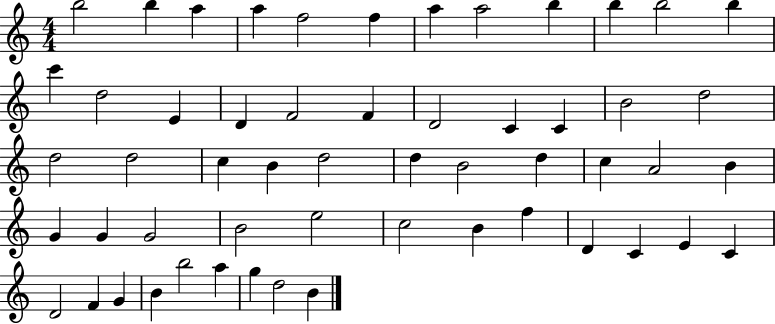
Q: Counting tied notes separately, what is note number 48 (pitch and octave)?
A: F4